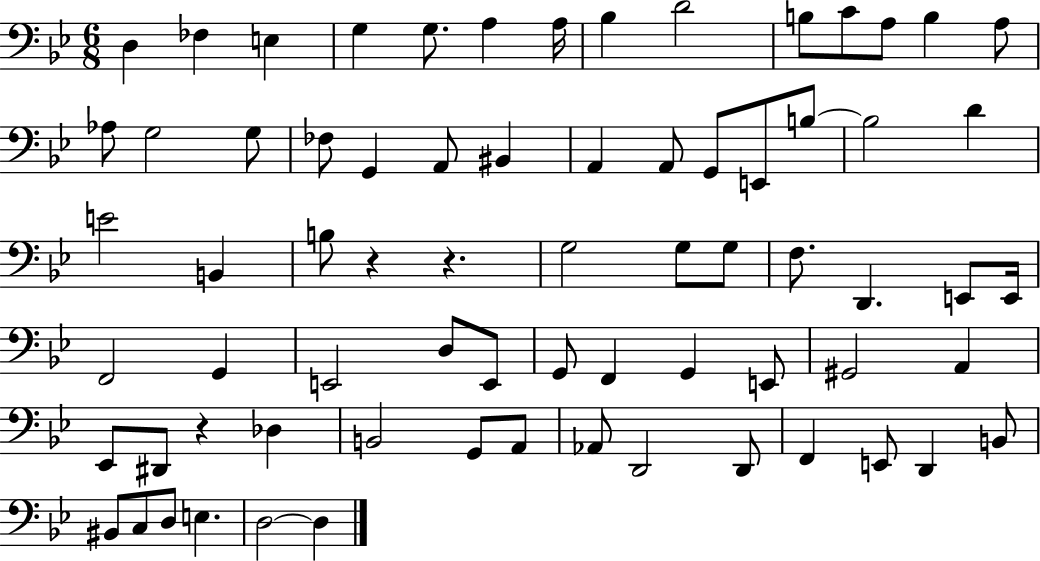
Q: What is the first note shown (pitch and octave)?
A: D3